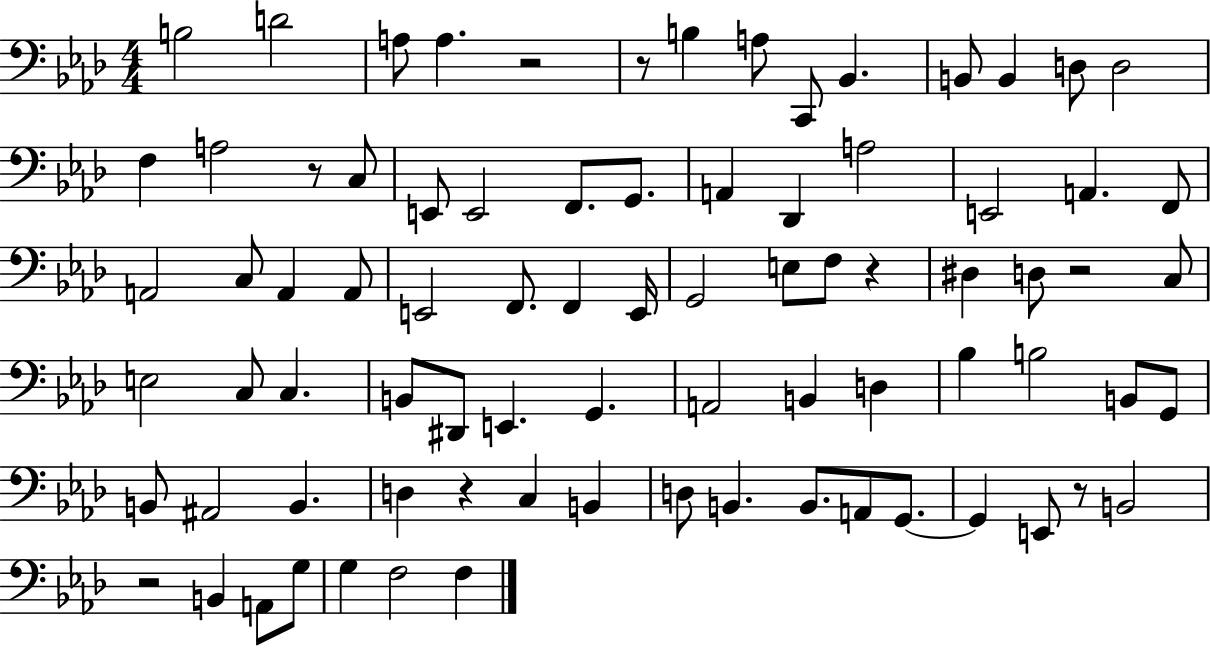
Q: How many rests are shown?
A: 8